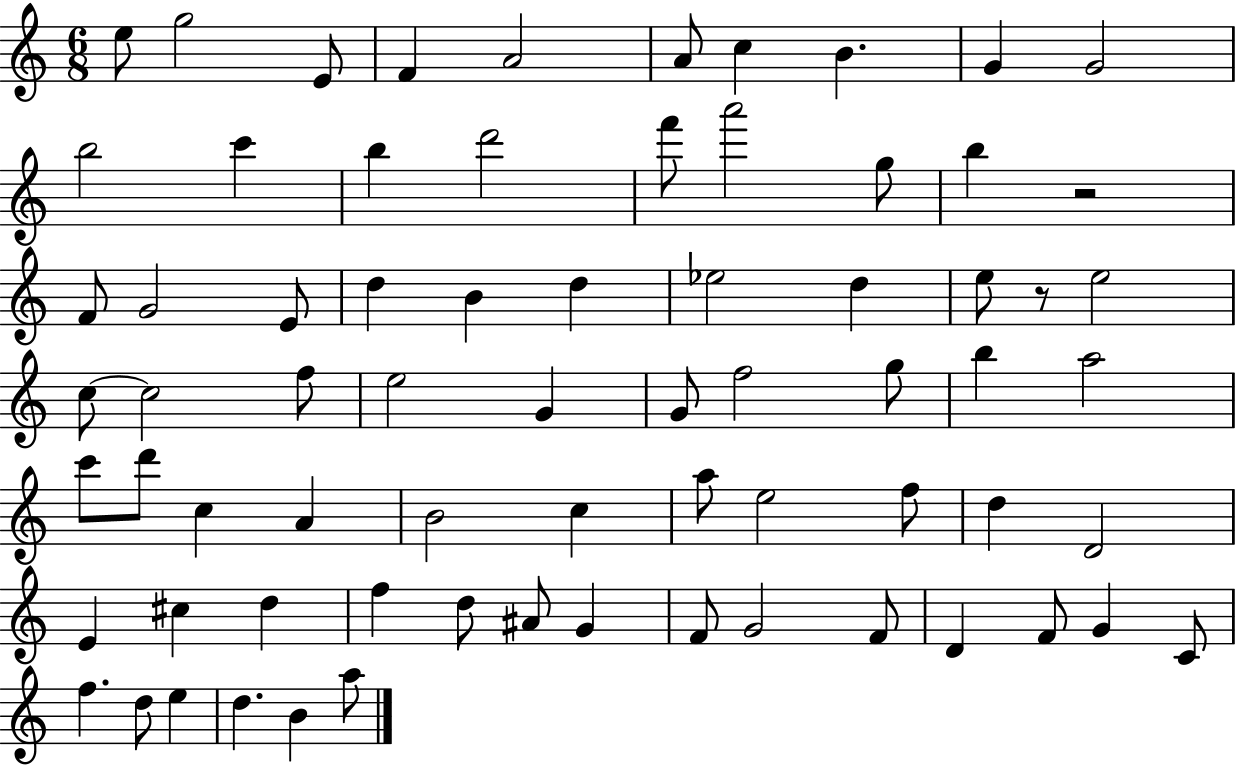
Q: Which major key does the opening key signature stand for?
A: C major